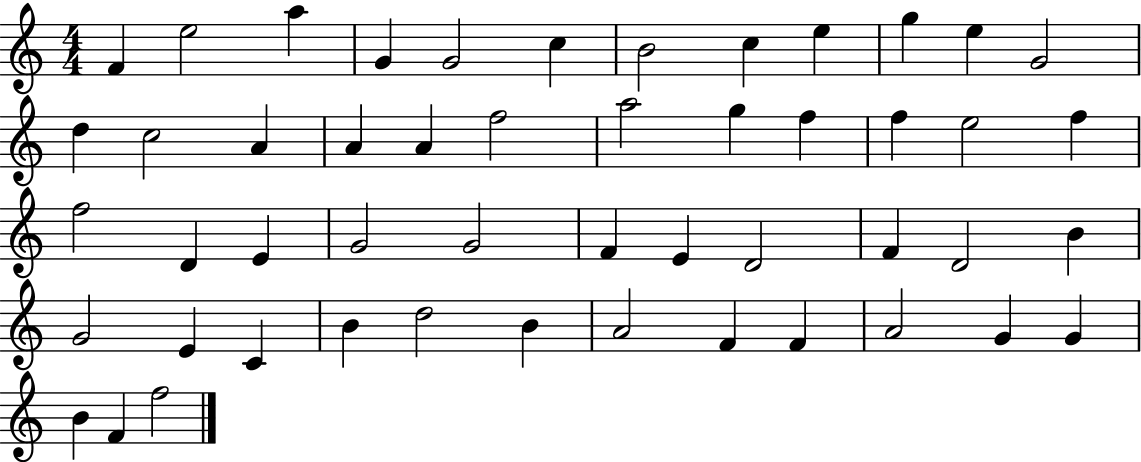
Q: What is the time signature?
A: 4/4